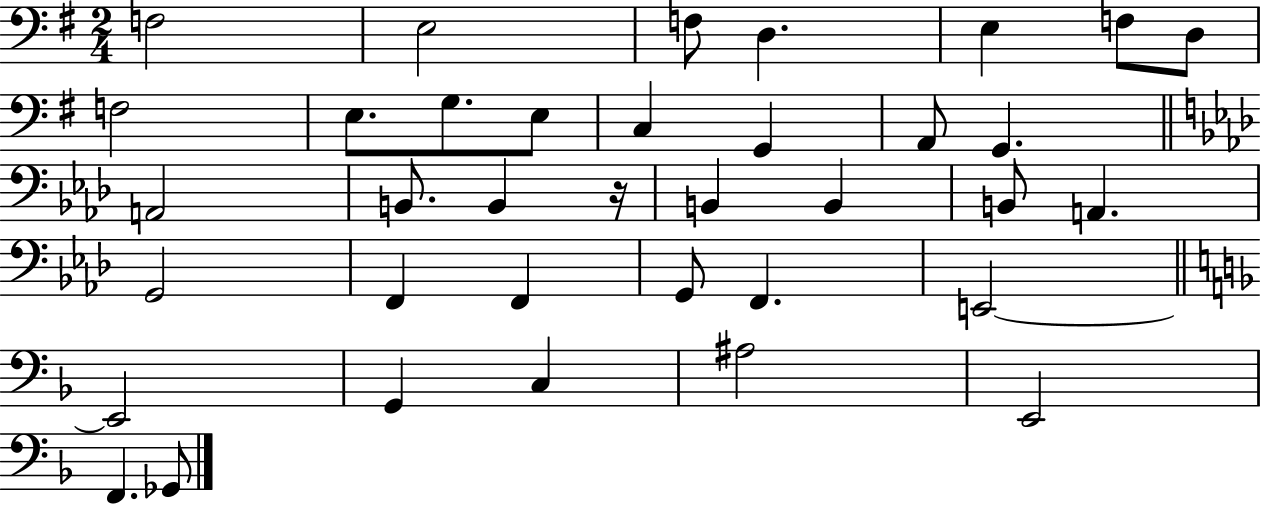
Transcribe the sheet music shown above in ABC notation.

X:1
T:
M:2/4
L:1/8
K:G clef=bass
=F,4 | E,4 | =F, D,3 | E,2 =F, D, |
=F,4 | E,3/2 G,3/2 E, | C,2 G,,2 | A,, G,,3 ||
K:Fm clef=bass
=A,,4 | =B,,3/2 =B,,2 z/2 | =B,,2 =B,,2 | =B,, =A,,3 |
G,,4 | F,,2 F,,2 | G,, F,,3 | =E,,4- ||
K:F clef=bass
E,,4 | G,,2 C,2 | ^A,4 | E,,4 |
F,,3 _G,, |]